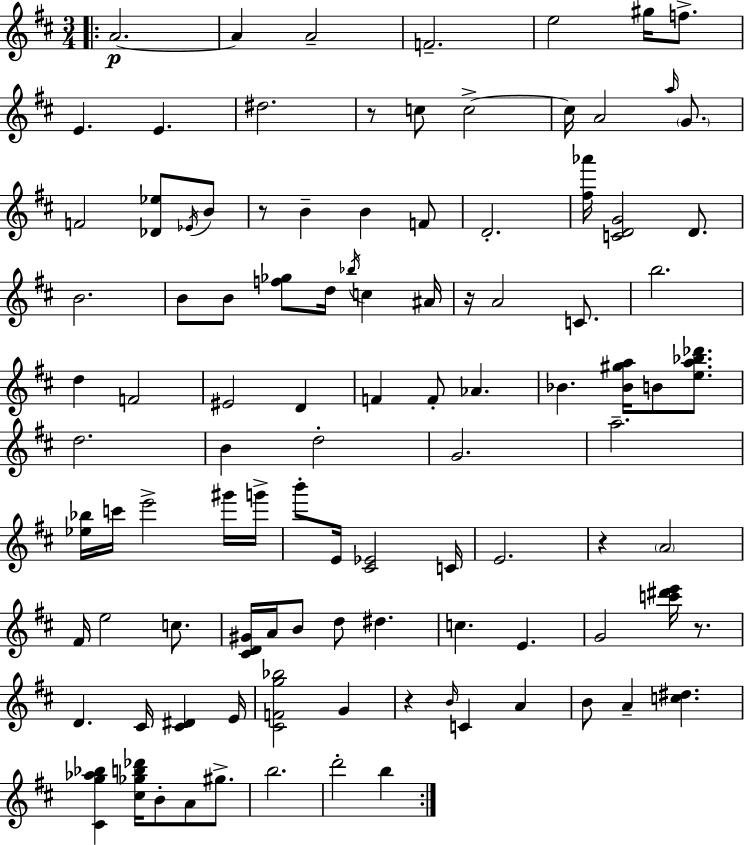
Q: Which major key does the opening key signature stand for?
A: D major